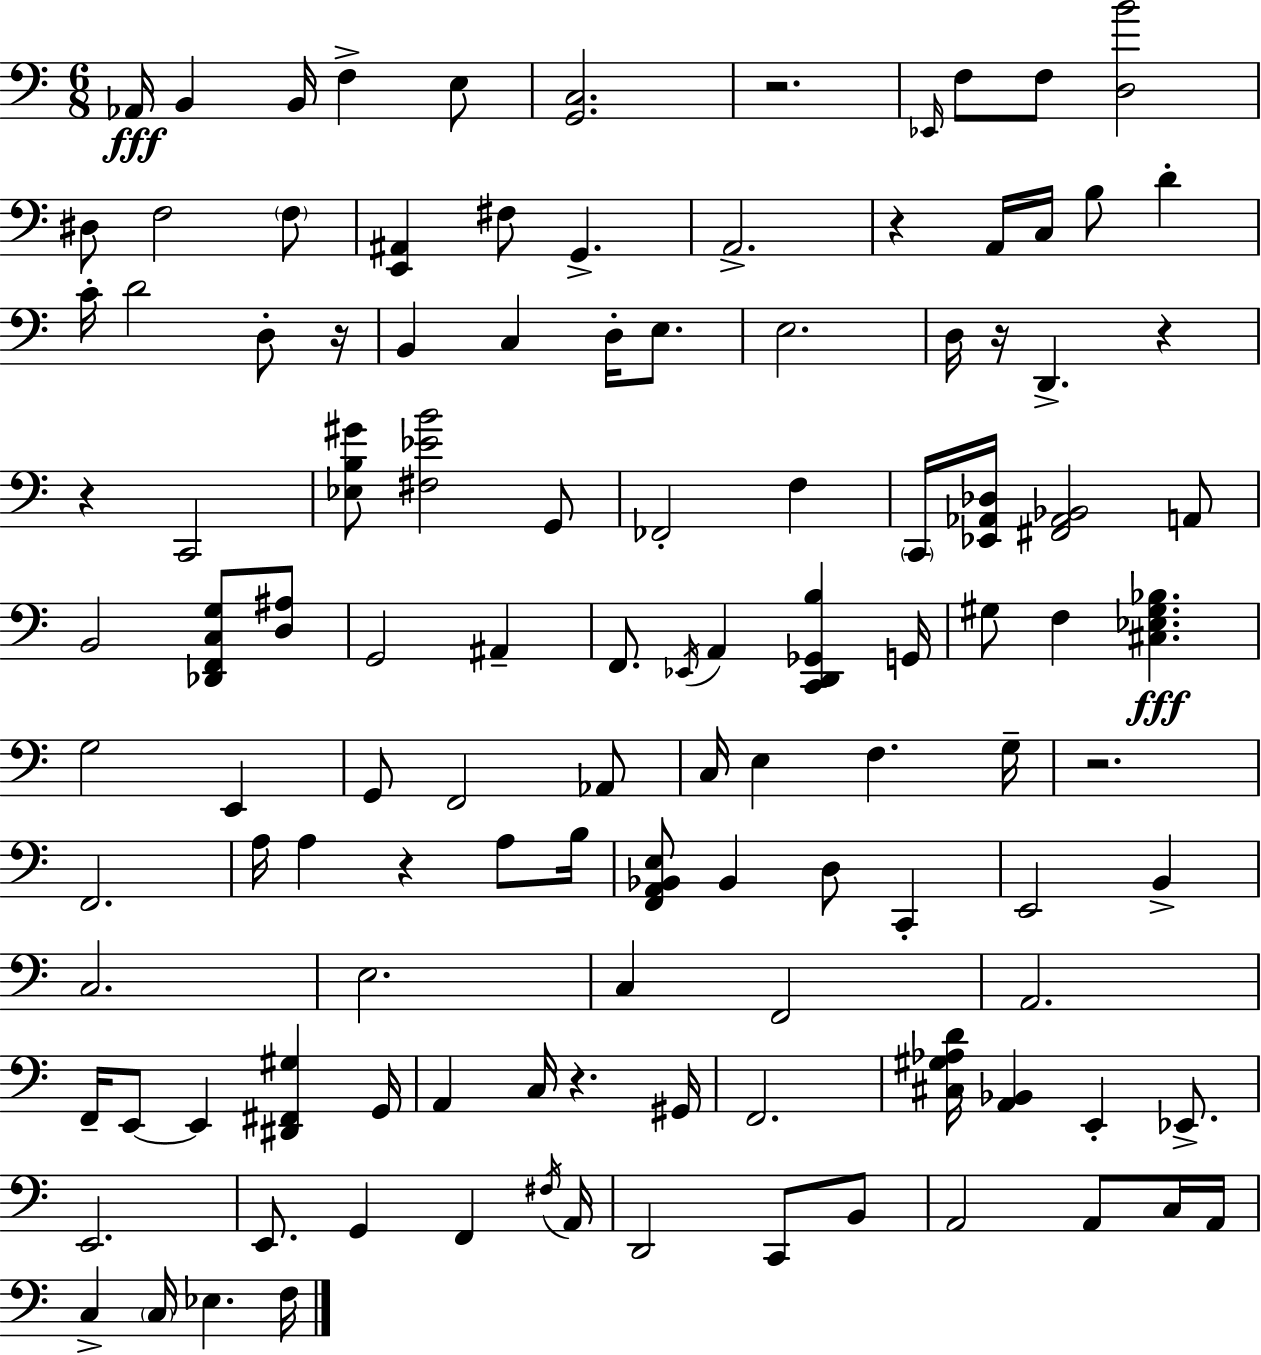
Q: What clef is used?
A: bass